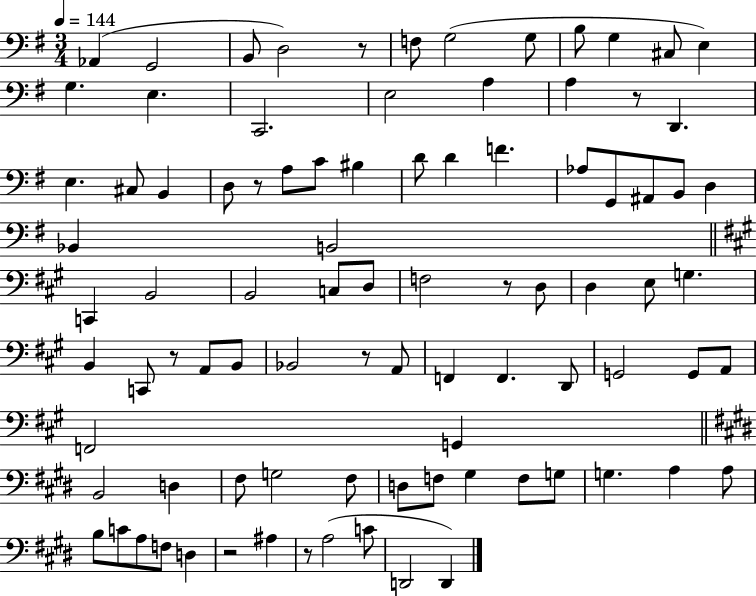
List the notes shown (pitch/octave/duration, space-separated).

Ab2/q G2/h B2/e D3/h R/e F3/e G3/h G3/e B3/e G3/q C#3/e E3/q G3/q. E3/q. C2/h. E3/h A3/q A3/q R/e D2/q. E3/q. C#3/e B2/q D3/e R/e A3/e C4/e B#3/q D4/e D4/q F4/q. Ab3/e G2/e A#2/e B2/e D3/q Bb2/q B2/h C2/q B2/h B2/h C3/e D3/e F3/h R/e D3/e D3/q E3/e G3/q. B2/q C2/e R/e A2/e B2/e Bb2/h R/e A2/e F2/q F2/q. D2/e G2/h G2/e A2/e F2/h G2/q B2/h D3/q F#3/e G3/h F#3/e D3/e F3/e G#3/q F3/e G3/e G3/q. A3/q A3/e B3/e C4/e A3/e F3/e D3/q R/h A#3/q R/e A3/h C4/e D2/h D2/q